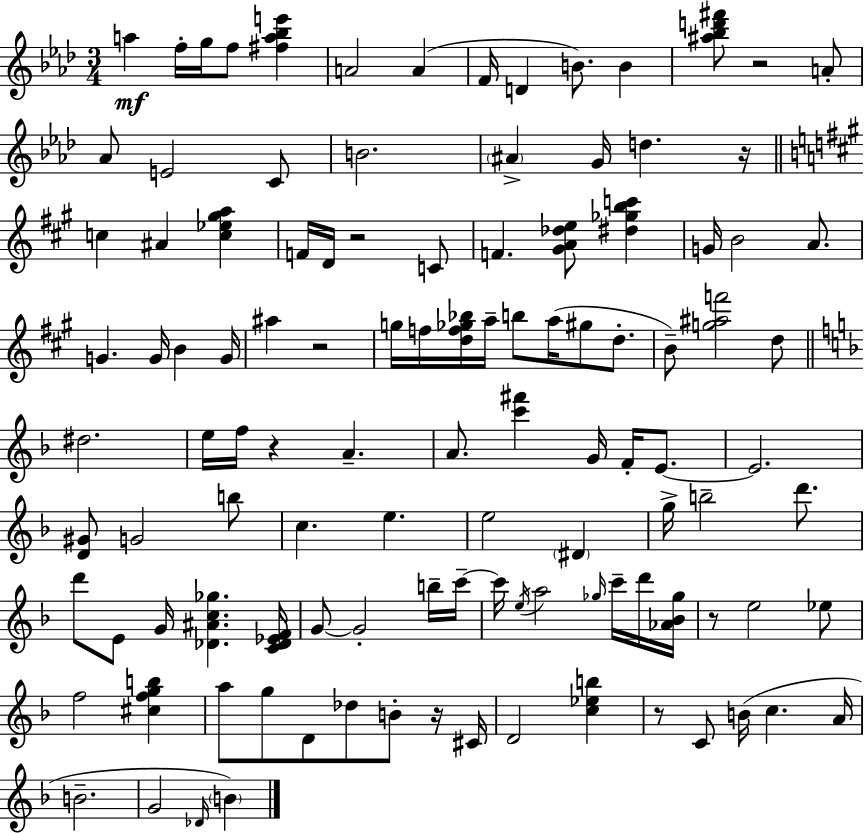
{
  \clef treble
  \numericTimeSignature
  \time 3/4
  \key f \minor
  a''4\mf f''16-. g''16 f''8 <fis'' a'' bes'' e'''>4 | a'2 a'4( | f'16 d'4 b'8.) b'4 | <ais'' bes'' d''' fis'''>8 r2 a'8-. | \break aes'8 e'2 c'8 | b'2. | \parenthesize ais'4-> g'16 d''4. r16 | \bar "||" \break \key a \major c''4 ais'4 <c'' ees'' gis'' a''>4 | f'16 d'16 r2 c'8 | f'4. <gis' a' des'' e''>8 <dis'' ges'' b'' c'''>4 | g'16 b'2 a'8. | \break g'4. g'16 b'4 g'16 | ais''4 r2 | g''16 f''16 <d'' f'' ges'' bes''>16 a''16-- b''8 a''16( gis''8 d''8.-. | b'8--) <g'' ais'' f'''>2 d''8 | \break \bar "||" \break \key f \major dis''2. | e''16 f''16 r4 a'4.-- | a'8. <c''' fis'''>4 g'16 f'16-. e'8.~ | e'2. | \break <d' gis'>8 g'2 b''8 | c''4. e''4. | e''2 \parenthesize dis'4 | g''16-> b''2-- d'''8. | \break d'''8 e'8 g'16 <des' ais' c'' ges''>4. <c' des' ees' f'>16 | g'8~ g'2-. b''16-- c'''16--~ | c'''16 \acciaccatura { e''16 } a''2 \grace { ges''16 } c'''16-- d'''16 <aes' bes' ges''>16 | r8 e''2 ees''8 | \break f''2 <cis'' f'' g'' b''>4 | a''8 g''8 d'8 des''8 b'8-. r16 cis'16 | d'2 <c'' ees'' b''>4 | r8 c'8 b'16( c''4. a'16 | \break b'2.-- | g'2 \grace { des'16 }) \parenthesize b'4 | \bar "|."
}